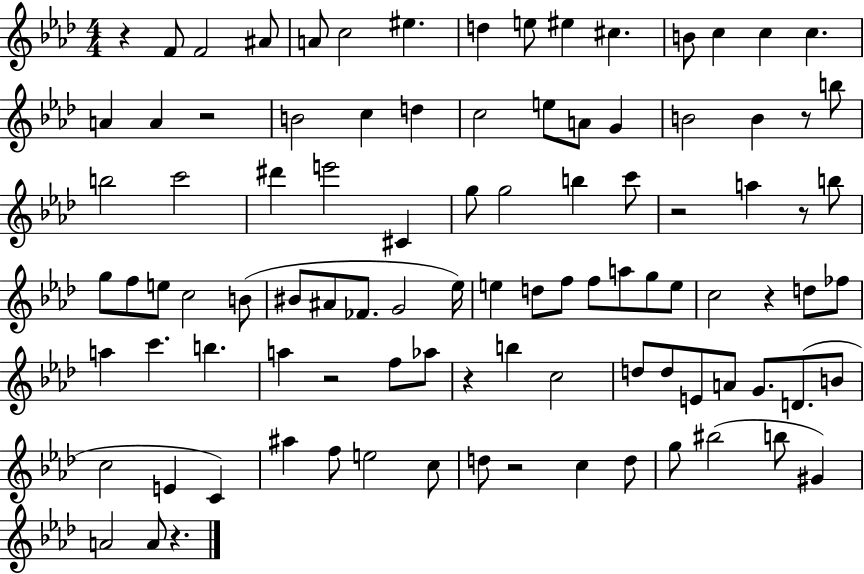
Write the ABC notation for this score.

X:1
T:
M:4/4
L:1/8
K:Ab
z2 F F4 ^A | =A c4 ^e3 | =d2 =e ^e2 ^c3 | =B c2 c2 c3 |
=A2 =A2 z4 | =B4 c2 =d2 | c4 =e =A G2 | =B4 =B2 z =b |
=b4 c'4 | ^d'2 =e'4 ^C2 | g g4 =b2 c' | z4 =a2 z =b |
g f =e c4 (=B | ^B ^A _F3/2 G4 e/2) | =e2 =d f f =a g =e | c4 z2 =d _f |
=a2 c'3 =b3 | =a2 z4 f _a | z2 =b2 c4 | =d =d =E =A G3/2 (=D3/2 =B |
c4 =E2 C2) | ^a2 f =e4 c | =d z4 c2 =d | g (^b4 =b ^G2) |
=A4 =A z3 |]